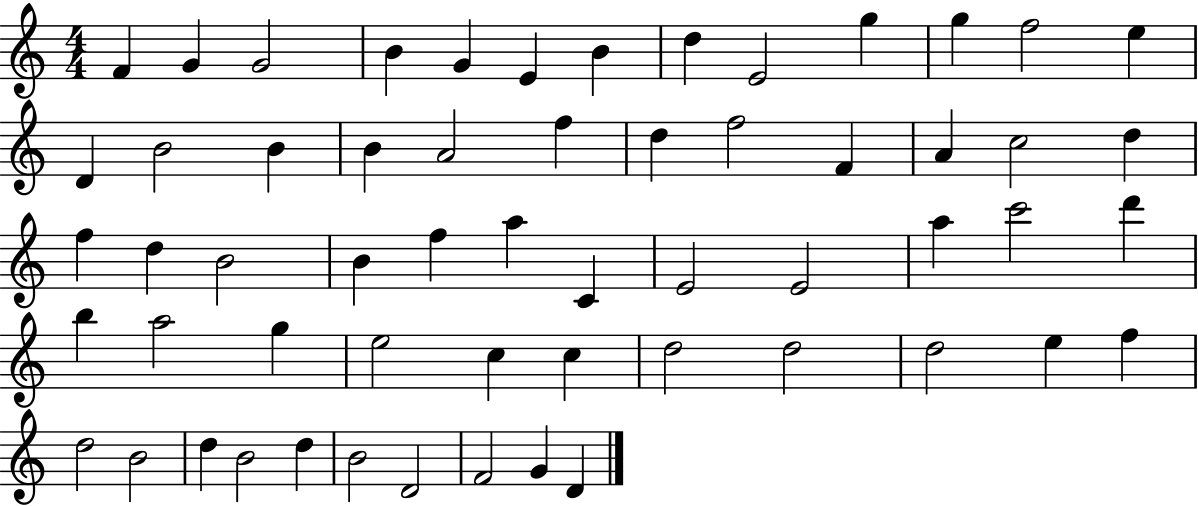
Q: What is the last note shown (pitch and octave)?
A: D4